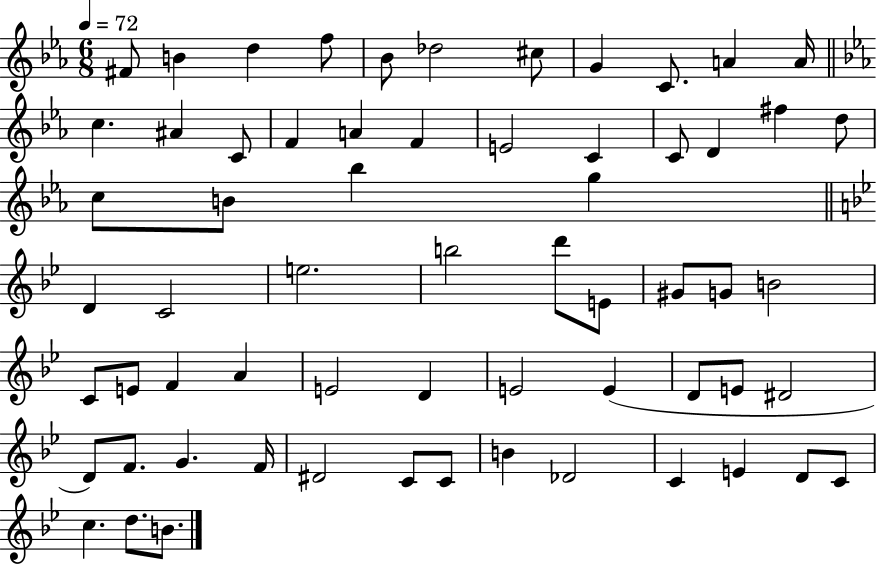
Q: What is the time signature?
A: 6/8